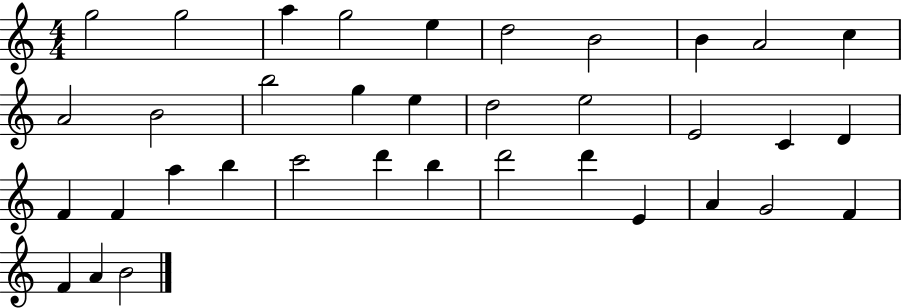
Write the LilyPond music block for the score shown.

{
  \clef treble
  \numericTimeSignature
  \time 4/4
  \key c \major
  g''2 g''2 | a''4 g''2 e''4 | d''2 b'2 | b'4 a'2 c''4 | \break a'2 b'2 | b''2 g''4 e''4 | d''2 e''2 | e'2 c'4 d'4 | \break f'4 f'4 a''4 b''4 | c'''2 d'''4 b''4 | d'''2 d'''4 e'4 | a'4 g'2 f'4 | \break f'4 a'4 b'2 | \bar "|."
}